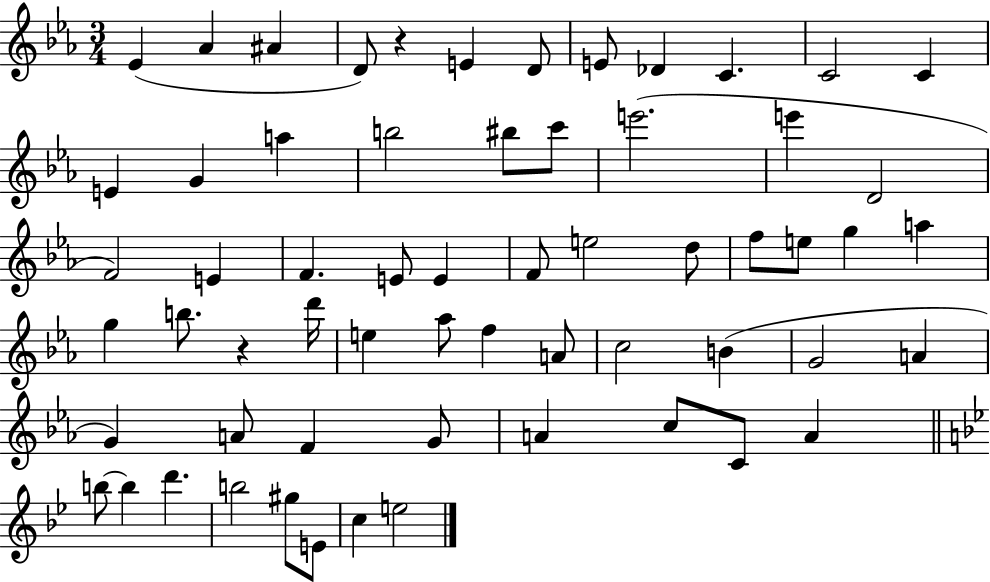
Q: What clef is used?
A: treble